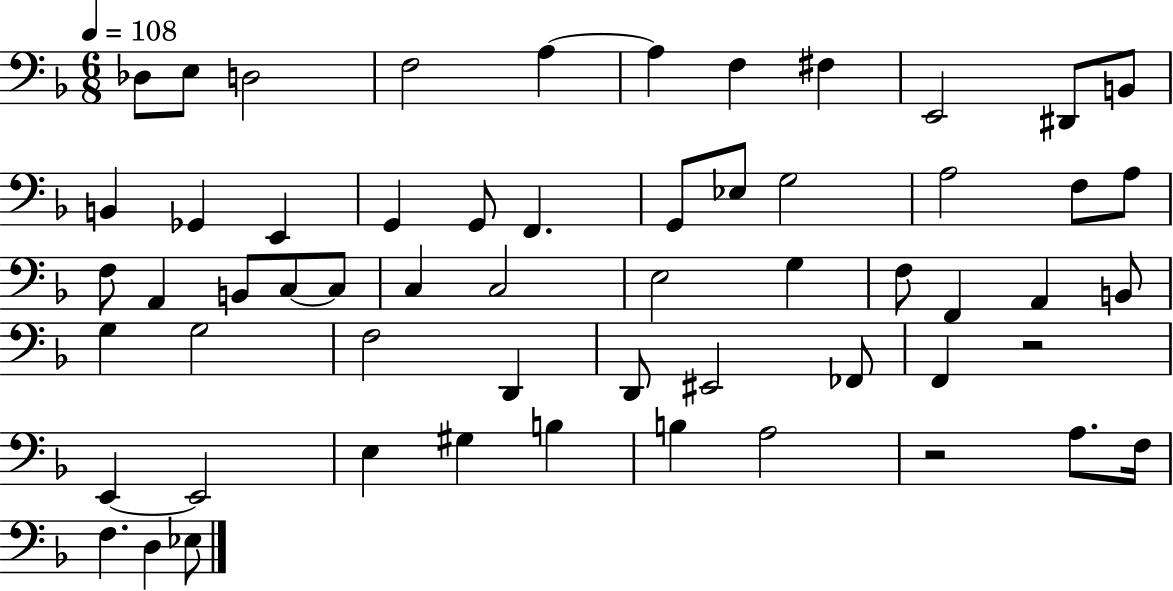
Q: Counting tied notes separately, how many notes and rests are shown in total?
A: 58